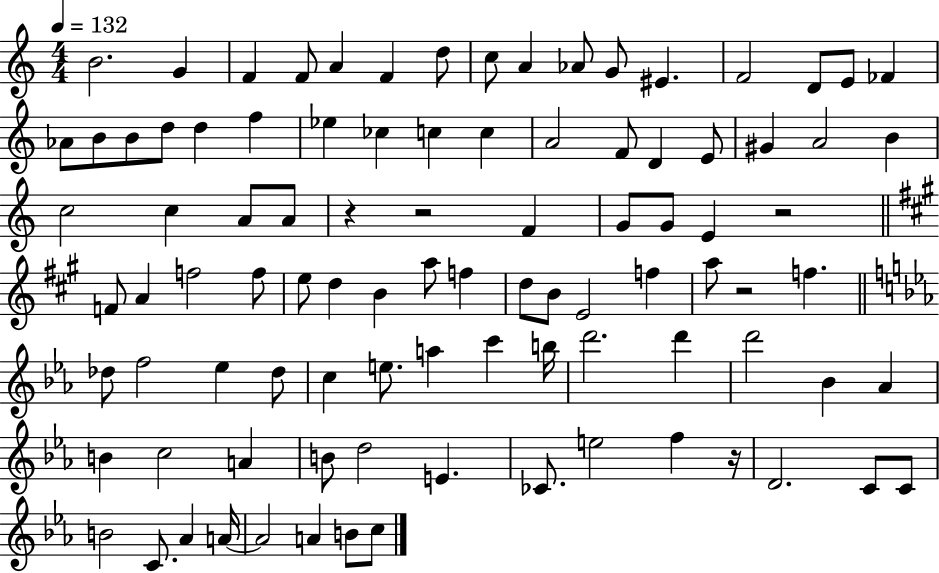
X:1
T:
M:4/4
L:1/8
Q:1/4=132
K:C
B6 G2 | F2 F A2 F2 d | c A2 _A G ^E3 | F4 D E _F2 |
_A B B d d2 f2 | _e2 _c2 =c2 =c2 | A4 F D2 E | ^G2 A4 B2 |
c4 c2 A A | z2 z4 F2 | G G E2 z4 ||
K:A
=F A2 =f4 =f | e d2 B2 a =f2 | d B E4 =f2 | a z4 =f3 ||
K:Eb
_d f4 e2 _d | c2 =e3/2 =a2 c'2 =b/2 | d'6 d'2 | d'4 B2 A2 |
=B2 c4 =A2 | =B d4 =E3 | _C3/2 =e4 f2 z/2 | D6 C C |
=B4 C3/2 A2 =A/2- | =A4 =A2 =B c |]